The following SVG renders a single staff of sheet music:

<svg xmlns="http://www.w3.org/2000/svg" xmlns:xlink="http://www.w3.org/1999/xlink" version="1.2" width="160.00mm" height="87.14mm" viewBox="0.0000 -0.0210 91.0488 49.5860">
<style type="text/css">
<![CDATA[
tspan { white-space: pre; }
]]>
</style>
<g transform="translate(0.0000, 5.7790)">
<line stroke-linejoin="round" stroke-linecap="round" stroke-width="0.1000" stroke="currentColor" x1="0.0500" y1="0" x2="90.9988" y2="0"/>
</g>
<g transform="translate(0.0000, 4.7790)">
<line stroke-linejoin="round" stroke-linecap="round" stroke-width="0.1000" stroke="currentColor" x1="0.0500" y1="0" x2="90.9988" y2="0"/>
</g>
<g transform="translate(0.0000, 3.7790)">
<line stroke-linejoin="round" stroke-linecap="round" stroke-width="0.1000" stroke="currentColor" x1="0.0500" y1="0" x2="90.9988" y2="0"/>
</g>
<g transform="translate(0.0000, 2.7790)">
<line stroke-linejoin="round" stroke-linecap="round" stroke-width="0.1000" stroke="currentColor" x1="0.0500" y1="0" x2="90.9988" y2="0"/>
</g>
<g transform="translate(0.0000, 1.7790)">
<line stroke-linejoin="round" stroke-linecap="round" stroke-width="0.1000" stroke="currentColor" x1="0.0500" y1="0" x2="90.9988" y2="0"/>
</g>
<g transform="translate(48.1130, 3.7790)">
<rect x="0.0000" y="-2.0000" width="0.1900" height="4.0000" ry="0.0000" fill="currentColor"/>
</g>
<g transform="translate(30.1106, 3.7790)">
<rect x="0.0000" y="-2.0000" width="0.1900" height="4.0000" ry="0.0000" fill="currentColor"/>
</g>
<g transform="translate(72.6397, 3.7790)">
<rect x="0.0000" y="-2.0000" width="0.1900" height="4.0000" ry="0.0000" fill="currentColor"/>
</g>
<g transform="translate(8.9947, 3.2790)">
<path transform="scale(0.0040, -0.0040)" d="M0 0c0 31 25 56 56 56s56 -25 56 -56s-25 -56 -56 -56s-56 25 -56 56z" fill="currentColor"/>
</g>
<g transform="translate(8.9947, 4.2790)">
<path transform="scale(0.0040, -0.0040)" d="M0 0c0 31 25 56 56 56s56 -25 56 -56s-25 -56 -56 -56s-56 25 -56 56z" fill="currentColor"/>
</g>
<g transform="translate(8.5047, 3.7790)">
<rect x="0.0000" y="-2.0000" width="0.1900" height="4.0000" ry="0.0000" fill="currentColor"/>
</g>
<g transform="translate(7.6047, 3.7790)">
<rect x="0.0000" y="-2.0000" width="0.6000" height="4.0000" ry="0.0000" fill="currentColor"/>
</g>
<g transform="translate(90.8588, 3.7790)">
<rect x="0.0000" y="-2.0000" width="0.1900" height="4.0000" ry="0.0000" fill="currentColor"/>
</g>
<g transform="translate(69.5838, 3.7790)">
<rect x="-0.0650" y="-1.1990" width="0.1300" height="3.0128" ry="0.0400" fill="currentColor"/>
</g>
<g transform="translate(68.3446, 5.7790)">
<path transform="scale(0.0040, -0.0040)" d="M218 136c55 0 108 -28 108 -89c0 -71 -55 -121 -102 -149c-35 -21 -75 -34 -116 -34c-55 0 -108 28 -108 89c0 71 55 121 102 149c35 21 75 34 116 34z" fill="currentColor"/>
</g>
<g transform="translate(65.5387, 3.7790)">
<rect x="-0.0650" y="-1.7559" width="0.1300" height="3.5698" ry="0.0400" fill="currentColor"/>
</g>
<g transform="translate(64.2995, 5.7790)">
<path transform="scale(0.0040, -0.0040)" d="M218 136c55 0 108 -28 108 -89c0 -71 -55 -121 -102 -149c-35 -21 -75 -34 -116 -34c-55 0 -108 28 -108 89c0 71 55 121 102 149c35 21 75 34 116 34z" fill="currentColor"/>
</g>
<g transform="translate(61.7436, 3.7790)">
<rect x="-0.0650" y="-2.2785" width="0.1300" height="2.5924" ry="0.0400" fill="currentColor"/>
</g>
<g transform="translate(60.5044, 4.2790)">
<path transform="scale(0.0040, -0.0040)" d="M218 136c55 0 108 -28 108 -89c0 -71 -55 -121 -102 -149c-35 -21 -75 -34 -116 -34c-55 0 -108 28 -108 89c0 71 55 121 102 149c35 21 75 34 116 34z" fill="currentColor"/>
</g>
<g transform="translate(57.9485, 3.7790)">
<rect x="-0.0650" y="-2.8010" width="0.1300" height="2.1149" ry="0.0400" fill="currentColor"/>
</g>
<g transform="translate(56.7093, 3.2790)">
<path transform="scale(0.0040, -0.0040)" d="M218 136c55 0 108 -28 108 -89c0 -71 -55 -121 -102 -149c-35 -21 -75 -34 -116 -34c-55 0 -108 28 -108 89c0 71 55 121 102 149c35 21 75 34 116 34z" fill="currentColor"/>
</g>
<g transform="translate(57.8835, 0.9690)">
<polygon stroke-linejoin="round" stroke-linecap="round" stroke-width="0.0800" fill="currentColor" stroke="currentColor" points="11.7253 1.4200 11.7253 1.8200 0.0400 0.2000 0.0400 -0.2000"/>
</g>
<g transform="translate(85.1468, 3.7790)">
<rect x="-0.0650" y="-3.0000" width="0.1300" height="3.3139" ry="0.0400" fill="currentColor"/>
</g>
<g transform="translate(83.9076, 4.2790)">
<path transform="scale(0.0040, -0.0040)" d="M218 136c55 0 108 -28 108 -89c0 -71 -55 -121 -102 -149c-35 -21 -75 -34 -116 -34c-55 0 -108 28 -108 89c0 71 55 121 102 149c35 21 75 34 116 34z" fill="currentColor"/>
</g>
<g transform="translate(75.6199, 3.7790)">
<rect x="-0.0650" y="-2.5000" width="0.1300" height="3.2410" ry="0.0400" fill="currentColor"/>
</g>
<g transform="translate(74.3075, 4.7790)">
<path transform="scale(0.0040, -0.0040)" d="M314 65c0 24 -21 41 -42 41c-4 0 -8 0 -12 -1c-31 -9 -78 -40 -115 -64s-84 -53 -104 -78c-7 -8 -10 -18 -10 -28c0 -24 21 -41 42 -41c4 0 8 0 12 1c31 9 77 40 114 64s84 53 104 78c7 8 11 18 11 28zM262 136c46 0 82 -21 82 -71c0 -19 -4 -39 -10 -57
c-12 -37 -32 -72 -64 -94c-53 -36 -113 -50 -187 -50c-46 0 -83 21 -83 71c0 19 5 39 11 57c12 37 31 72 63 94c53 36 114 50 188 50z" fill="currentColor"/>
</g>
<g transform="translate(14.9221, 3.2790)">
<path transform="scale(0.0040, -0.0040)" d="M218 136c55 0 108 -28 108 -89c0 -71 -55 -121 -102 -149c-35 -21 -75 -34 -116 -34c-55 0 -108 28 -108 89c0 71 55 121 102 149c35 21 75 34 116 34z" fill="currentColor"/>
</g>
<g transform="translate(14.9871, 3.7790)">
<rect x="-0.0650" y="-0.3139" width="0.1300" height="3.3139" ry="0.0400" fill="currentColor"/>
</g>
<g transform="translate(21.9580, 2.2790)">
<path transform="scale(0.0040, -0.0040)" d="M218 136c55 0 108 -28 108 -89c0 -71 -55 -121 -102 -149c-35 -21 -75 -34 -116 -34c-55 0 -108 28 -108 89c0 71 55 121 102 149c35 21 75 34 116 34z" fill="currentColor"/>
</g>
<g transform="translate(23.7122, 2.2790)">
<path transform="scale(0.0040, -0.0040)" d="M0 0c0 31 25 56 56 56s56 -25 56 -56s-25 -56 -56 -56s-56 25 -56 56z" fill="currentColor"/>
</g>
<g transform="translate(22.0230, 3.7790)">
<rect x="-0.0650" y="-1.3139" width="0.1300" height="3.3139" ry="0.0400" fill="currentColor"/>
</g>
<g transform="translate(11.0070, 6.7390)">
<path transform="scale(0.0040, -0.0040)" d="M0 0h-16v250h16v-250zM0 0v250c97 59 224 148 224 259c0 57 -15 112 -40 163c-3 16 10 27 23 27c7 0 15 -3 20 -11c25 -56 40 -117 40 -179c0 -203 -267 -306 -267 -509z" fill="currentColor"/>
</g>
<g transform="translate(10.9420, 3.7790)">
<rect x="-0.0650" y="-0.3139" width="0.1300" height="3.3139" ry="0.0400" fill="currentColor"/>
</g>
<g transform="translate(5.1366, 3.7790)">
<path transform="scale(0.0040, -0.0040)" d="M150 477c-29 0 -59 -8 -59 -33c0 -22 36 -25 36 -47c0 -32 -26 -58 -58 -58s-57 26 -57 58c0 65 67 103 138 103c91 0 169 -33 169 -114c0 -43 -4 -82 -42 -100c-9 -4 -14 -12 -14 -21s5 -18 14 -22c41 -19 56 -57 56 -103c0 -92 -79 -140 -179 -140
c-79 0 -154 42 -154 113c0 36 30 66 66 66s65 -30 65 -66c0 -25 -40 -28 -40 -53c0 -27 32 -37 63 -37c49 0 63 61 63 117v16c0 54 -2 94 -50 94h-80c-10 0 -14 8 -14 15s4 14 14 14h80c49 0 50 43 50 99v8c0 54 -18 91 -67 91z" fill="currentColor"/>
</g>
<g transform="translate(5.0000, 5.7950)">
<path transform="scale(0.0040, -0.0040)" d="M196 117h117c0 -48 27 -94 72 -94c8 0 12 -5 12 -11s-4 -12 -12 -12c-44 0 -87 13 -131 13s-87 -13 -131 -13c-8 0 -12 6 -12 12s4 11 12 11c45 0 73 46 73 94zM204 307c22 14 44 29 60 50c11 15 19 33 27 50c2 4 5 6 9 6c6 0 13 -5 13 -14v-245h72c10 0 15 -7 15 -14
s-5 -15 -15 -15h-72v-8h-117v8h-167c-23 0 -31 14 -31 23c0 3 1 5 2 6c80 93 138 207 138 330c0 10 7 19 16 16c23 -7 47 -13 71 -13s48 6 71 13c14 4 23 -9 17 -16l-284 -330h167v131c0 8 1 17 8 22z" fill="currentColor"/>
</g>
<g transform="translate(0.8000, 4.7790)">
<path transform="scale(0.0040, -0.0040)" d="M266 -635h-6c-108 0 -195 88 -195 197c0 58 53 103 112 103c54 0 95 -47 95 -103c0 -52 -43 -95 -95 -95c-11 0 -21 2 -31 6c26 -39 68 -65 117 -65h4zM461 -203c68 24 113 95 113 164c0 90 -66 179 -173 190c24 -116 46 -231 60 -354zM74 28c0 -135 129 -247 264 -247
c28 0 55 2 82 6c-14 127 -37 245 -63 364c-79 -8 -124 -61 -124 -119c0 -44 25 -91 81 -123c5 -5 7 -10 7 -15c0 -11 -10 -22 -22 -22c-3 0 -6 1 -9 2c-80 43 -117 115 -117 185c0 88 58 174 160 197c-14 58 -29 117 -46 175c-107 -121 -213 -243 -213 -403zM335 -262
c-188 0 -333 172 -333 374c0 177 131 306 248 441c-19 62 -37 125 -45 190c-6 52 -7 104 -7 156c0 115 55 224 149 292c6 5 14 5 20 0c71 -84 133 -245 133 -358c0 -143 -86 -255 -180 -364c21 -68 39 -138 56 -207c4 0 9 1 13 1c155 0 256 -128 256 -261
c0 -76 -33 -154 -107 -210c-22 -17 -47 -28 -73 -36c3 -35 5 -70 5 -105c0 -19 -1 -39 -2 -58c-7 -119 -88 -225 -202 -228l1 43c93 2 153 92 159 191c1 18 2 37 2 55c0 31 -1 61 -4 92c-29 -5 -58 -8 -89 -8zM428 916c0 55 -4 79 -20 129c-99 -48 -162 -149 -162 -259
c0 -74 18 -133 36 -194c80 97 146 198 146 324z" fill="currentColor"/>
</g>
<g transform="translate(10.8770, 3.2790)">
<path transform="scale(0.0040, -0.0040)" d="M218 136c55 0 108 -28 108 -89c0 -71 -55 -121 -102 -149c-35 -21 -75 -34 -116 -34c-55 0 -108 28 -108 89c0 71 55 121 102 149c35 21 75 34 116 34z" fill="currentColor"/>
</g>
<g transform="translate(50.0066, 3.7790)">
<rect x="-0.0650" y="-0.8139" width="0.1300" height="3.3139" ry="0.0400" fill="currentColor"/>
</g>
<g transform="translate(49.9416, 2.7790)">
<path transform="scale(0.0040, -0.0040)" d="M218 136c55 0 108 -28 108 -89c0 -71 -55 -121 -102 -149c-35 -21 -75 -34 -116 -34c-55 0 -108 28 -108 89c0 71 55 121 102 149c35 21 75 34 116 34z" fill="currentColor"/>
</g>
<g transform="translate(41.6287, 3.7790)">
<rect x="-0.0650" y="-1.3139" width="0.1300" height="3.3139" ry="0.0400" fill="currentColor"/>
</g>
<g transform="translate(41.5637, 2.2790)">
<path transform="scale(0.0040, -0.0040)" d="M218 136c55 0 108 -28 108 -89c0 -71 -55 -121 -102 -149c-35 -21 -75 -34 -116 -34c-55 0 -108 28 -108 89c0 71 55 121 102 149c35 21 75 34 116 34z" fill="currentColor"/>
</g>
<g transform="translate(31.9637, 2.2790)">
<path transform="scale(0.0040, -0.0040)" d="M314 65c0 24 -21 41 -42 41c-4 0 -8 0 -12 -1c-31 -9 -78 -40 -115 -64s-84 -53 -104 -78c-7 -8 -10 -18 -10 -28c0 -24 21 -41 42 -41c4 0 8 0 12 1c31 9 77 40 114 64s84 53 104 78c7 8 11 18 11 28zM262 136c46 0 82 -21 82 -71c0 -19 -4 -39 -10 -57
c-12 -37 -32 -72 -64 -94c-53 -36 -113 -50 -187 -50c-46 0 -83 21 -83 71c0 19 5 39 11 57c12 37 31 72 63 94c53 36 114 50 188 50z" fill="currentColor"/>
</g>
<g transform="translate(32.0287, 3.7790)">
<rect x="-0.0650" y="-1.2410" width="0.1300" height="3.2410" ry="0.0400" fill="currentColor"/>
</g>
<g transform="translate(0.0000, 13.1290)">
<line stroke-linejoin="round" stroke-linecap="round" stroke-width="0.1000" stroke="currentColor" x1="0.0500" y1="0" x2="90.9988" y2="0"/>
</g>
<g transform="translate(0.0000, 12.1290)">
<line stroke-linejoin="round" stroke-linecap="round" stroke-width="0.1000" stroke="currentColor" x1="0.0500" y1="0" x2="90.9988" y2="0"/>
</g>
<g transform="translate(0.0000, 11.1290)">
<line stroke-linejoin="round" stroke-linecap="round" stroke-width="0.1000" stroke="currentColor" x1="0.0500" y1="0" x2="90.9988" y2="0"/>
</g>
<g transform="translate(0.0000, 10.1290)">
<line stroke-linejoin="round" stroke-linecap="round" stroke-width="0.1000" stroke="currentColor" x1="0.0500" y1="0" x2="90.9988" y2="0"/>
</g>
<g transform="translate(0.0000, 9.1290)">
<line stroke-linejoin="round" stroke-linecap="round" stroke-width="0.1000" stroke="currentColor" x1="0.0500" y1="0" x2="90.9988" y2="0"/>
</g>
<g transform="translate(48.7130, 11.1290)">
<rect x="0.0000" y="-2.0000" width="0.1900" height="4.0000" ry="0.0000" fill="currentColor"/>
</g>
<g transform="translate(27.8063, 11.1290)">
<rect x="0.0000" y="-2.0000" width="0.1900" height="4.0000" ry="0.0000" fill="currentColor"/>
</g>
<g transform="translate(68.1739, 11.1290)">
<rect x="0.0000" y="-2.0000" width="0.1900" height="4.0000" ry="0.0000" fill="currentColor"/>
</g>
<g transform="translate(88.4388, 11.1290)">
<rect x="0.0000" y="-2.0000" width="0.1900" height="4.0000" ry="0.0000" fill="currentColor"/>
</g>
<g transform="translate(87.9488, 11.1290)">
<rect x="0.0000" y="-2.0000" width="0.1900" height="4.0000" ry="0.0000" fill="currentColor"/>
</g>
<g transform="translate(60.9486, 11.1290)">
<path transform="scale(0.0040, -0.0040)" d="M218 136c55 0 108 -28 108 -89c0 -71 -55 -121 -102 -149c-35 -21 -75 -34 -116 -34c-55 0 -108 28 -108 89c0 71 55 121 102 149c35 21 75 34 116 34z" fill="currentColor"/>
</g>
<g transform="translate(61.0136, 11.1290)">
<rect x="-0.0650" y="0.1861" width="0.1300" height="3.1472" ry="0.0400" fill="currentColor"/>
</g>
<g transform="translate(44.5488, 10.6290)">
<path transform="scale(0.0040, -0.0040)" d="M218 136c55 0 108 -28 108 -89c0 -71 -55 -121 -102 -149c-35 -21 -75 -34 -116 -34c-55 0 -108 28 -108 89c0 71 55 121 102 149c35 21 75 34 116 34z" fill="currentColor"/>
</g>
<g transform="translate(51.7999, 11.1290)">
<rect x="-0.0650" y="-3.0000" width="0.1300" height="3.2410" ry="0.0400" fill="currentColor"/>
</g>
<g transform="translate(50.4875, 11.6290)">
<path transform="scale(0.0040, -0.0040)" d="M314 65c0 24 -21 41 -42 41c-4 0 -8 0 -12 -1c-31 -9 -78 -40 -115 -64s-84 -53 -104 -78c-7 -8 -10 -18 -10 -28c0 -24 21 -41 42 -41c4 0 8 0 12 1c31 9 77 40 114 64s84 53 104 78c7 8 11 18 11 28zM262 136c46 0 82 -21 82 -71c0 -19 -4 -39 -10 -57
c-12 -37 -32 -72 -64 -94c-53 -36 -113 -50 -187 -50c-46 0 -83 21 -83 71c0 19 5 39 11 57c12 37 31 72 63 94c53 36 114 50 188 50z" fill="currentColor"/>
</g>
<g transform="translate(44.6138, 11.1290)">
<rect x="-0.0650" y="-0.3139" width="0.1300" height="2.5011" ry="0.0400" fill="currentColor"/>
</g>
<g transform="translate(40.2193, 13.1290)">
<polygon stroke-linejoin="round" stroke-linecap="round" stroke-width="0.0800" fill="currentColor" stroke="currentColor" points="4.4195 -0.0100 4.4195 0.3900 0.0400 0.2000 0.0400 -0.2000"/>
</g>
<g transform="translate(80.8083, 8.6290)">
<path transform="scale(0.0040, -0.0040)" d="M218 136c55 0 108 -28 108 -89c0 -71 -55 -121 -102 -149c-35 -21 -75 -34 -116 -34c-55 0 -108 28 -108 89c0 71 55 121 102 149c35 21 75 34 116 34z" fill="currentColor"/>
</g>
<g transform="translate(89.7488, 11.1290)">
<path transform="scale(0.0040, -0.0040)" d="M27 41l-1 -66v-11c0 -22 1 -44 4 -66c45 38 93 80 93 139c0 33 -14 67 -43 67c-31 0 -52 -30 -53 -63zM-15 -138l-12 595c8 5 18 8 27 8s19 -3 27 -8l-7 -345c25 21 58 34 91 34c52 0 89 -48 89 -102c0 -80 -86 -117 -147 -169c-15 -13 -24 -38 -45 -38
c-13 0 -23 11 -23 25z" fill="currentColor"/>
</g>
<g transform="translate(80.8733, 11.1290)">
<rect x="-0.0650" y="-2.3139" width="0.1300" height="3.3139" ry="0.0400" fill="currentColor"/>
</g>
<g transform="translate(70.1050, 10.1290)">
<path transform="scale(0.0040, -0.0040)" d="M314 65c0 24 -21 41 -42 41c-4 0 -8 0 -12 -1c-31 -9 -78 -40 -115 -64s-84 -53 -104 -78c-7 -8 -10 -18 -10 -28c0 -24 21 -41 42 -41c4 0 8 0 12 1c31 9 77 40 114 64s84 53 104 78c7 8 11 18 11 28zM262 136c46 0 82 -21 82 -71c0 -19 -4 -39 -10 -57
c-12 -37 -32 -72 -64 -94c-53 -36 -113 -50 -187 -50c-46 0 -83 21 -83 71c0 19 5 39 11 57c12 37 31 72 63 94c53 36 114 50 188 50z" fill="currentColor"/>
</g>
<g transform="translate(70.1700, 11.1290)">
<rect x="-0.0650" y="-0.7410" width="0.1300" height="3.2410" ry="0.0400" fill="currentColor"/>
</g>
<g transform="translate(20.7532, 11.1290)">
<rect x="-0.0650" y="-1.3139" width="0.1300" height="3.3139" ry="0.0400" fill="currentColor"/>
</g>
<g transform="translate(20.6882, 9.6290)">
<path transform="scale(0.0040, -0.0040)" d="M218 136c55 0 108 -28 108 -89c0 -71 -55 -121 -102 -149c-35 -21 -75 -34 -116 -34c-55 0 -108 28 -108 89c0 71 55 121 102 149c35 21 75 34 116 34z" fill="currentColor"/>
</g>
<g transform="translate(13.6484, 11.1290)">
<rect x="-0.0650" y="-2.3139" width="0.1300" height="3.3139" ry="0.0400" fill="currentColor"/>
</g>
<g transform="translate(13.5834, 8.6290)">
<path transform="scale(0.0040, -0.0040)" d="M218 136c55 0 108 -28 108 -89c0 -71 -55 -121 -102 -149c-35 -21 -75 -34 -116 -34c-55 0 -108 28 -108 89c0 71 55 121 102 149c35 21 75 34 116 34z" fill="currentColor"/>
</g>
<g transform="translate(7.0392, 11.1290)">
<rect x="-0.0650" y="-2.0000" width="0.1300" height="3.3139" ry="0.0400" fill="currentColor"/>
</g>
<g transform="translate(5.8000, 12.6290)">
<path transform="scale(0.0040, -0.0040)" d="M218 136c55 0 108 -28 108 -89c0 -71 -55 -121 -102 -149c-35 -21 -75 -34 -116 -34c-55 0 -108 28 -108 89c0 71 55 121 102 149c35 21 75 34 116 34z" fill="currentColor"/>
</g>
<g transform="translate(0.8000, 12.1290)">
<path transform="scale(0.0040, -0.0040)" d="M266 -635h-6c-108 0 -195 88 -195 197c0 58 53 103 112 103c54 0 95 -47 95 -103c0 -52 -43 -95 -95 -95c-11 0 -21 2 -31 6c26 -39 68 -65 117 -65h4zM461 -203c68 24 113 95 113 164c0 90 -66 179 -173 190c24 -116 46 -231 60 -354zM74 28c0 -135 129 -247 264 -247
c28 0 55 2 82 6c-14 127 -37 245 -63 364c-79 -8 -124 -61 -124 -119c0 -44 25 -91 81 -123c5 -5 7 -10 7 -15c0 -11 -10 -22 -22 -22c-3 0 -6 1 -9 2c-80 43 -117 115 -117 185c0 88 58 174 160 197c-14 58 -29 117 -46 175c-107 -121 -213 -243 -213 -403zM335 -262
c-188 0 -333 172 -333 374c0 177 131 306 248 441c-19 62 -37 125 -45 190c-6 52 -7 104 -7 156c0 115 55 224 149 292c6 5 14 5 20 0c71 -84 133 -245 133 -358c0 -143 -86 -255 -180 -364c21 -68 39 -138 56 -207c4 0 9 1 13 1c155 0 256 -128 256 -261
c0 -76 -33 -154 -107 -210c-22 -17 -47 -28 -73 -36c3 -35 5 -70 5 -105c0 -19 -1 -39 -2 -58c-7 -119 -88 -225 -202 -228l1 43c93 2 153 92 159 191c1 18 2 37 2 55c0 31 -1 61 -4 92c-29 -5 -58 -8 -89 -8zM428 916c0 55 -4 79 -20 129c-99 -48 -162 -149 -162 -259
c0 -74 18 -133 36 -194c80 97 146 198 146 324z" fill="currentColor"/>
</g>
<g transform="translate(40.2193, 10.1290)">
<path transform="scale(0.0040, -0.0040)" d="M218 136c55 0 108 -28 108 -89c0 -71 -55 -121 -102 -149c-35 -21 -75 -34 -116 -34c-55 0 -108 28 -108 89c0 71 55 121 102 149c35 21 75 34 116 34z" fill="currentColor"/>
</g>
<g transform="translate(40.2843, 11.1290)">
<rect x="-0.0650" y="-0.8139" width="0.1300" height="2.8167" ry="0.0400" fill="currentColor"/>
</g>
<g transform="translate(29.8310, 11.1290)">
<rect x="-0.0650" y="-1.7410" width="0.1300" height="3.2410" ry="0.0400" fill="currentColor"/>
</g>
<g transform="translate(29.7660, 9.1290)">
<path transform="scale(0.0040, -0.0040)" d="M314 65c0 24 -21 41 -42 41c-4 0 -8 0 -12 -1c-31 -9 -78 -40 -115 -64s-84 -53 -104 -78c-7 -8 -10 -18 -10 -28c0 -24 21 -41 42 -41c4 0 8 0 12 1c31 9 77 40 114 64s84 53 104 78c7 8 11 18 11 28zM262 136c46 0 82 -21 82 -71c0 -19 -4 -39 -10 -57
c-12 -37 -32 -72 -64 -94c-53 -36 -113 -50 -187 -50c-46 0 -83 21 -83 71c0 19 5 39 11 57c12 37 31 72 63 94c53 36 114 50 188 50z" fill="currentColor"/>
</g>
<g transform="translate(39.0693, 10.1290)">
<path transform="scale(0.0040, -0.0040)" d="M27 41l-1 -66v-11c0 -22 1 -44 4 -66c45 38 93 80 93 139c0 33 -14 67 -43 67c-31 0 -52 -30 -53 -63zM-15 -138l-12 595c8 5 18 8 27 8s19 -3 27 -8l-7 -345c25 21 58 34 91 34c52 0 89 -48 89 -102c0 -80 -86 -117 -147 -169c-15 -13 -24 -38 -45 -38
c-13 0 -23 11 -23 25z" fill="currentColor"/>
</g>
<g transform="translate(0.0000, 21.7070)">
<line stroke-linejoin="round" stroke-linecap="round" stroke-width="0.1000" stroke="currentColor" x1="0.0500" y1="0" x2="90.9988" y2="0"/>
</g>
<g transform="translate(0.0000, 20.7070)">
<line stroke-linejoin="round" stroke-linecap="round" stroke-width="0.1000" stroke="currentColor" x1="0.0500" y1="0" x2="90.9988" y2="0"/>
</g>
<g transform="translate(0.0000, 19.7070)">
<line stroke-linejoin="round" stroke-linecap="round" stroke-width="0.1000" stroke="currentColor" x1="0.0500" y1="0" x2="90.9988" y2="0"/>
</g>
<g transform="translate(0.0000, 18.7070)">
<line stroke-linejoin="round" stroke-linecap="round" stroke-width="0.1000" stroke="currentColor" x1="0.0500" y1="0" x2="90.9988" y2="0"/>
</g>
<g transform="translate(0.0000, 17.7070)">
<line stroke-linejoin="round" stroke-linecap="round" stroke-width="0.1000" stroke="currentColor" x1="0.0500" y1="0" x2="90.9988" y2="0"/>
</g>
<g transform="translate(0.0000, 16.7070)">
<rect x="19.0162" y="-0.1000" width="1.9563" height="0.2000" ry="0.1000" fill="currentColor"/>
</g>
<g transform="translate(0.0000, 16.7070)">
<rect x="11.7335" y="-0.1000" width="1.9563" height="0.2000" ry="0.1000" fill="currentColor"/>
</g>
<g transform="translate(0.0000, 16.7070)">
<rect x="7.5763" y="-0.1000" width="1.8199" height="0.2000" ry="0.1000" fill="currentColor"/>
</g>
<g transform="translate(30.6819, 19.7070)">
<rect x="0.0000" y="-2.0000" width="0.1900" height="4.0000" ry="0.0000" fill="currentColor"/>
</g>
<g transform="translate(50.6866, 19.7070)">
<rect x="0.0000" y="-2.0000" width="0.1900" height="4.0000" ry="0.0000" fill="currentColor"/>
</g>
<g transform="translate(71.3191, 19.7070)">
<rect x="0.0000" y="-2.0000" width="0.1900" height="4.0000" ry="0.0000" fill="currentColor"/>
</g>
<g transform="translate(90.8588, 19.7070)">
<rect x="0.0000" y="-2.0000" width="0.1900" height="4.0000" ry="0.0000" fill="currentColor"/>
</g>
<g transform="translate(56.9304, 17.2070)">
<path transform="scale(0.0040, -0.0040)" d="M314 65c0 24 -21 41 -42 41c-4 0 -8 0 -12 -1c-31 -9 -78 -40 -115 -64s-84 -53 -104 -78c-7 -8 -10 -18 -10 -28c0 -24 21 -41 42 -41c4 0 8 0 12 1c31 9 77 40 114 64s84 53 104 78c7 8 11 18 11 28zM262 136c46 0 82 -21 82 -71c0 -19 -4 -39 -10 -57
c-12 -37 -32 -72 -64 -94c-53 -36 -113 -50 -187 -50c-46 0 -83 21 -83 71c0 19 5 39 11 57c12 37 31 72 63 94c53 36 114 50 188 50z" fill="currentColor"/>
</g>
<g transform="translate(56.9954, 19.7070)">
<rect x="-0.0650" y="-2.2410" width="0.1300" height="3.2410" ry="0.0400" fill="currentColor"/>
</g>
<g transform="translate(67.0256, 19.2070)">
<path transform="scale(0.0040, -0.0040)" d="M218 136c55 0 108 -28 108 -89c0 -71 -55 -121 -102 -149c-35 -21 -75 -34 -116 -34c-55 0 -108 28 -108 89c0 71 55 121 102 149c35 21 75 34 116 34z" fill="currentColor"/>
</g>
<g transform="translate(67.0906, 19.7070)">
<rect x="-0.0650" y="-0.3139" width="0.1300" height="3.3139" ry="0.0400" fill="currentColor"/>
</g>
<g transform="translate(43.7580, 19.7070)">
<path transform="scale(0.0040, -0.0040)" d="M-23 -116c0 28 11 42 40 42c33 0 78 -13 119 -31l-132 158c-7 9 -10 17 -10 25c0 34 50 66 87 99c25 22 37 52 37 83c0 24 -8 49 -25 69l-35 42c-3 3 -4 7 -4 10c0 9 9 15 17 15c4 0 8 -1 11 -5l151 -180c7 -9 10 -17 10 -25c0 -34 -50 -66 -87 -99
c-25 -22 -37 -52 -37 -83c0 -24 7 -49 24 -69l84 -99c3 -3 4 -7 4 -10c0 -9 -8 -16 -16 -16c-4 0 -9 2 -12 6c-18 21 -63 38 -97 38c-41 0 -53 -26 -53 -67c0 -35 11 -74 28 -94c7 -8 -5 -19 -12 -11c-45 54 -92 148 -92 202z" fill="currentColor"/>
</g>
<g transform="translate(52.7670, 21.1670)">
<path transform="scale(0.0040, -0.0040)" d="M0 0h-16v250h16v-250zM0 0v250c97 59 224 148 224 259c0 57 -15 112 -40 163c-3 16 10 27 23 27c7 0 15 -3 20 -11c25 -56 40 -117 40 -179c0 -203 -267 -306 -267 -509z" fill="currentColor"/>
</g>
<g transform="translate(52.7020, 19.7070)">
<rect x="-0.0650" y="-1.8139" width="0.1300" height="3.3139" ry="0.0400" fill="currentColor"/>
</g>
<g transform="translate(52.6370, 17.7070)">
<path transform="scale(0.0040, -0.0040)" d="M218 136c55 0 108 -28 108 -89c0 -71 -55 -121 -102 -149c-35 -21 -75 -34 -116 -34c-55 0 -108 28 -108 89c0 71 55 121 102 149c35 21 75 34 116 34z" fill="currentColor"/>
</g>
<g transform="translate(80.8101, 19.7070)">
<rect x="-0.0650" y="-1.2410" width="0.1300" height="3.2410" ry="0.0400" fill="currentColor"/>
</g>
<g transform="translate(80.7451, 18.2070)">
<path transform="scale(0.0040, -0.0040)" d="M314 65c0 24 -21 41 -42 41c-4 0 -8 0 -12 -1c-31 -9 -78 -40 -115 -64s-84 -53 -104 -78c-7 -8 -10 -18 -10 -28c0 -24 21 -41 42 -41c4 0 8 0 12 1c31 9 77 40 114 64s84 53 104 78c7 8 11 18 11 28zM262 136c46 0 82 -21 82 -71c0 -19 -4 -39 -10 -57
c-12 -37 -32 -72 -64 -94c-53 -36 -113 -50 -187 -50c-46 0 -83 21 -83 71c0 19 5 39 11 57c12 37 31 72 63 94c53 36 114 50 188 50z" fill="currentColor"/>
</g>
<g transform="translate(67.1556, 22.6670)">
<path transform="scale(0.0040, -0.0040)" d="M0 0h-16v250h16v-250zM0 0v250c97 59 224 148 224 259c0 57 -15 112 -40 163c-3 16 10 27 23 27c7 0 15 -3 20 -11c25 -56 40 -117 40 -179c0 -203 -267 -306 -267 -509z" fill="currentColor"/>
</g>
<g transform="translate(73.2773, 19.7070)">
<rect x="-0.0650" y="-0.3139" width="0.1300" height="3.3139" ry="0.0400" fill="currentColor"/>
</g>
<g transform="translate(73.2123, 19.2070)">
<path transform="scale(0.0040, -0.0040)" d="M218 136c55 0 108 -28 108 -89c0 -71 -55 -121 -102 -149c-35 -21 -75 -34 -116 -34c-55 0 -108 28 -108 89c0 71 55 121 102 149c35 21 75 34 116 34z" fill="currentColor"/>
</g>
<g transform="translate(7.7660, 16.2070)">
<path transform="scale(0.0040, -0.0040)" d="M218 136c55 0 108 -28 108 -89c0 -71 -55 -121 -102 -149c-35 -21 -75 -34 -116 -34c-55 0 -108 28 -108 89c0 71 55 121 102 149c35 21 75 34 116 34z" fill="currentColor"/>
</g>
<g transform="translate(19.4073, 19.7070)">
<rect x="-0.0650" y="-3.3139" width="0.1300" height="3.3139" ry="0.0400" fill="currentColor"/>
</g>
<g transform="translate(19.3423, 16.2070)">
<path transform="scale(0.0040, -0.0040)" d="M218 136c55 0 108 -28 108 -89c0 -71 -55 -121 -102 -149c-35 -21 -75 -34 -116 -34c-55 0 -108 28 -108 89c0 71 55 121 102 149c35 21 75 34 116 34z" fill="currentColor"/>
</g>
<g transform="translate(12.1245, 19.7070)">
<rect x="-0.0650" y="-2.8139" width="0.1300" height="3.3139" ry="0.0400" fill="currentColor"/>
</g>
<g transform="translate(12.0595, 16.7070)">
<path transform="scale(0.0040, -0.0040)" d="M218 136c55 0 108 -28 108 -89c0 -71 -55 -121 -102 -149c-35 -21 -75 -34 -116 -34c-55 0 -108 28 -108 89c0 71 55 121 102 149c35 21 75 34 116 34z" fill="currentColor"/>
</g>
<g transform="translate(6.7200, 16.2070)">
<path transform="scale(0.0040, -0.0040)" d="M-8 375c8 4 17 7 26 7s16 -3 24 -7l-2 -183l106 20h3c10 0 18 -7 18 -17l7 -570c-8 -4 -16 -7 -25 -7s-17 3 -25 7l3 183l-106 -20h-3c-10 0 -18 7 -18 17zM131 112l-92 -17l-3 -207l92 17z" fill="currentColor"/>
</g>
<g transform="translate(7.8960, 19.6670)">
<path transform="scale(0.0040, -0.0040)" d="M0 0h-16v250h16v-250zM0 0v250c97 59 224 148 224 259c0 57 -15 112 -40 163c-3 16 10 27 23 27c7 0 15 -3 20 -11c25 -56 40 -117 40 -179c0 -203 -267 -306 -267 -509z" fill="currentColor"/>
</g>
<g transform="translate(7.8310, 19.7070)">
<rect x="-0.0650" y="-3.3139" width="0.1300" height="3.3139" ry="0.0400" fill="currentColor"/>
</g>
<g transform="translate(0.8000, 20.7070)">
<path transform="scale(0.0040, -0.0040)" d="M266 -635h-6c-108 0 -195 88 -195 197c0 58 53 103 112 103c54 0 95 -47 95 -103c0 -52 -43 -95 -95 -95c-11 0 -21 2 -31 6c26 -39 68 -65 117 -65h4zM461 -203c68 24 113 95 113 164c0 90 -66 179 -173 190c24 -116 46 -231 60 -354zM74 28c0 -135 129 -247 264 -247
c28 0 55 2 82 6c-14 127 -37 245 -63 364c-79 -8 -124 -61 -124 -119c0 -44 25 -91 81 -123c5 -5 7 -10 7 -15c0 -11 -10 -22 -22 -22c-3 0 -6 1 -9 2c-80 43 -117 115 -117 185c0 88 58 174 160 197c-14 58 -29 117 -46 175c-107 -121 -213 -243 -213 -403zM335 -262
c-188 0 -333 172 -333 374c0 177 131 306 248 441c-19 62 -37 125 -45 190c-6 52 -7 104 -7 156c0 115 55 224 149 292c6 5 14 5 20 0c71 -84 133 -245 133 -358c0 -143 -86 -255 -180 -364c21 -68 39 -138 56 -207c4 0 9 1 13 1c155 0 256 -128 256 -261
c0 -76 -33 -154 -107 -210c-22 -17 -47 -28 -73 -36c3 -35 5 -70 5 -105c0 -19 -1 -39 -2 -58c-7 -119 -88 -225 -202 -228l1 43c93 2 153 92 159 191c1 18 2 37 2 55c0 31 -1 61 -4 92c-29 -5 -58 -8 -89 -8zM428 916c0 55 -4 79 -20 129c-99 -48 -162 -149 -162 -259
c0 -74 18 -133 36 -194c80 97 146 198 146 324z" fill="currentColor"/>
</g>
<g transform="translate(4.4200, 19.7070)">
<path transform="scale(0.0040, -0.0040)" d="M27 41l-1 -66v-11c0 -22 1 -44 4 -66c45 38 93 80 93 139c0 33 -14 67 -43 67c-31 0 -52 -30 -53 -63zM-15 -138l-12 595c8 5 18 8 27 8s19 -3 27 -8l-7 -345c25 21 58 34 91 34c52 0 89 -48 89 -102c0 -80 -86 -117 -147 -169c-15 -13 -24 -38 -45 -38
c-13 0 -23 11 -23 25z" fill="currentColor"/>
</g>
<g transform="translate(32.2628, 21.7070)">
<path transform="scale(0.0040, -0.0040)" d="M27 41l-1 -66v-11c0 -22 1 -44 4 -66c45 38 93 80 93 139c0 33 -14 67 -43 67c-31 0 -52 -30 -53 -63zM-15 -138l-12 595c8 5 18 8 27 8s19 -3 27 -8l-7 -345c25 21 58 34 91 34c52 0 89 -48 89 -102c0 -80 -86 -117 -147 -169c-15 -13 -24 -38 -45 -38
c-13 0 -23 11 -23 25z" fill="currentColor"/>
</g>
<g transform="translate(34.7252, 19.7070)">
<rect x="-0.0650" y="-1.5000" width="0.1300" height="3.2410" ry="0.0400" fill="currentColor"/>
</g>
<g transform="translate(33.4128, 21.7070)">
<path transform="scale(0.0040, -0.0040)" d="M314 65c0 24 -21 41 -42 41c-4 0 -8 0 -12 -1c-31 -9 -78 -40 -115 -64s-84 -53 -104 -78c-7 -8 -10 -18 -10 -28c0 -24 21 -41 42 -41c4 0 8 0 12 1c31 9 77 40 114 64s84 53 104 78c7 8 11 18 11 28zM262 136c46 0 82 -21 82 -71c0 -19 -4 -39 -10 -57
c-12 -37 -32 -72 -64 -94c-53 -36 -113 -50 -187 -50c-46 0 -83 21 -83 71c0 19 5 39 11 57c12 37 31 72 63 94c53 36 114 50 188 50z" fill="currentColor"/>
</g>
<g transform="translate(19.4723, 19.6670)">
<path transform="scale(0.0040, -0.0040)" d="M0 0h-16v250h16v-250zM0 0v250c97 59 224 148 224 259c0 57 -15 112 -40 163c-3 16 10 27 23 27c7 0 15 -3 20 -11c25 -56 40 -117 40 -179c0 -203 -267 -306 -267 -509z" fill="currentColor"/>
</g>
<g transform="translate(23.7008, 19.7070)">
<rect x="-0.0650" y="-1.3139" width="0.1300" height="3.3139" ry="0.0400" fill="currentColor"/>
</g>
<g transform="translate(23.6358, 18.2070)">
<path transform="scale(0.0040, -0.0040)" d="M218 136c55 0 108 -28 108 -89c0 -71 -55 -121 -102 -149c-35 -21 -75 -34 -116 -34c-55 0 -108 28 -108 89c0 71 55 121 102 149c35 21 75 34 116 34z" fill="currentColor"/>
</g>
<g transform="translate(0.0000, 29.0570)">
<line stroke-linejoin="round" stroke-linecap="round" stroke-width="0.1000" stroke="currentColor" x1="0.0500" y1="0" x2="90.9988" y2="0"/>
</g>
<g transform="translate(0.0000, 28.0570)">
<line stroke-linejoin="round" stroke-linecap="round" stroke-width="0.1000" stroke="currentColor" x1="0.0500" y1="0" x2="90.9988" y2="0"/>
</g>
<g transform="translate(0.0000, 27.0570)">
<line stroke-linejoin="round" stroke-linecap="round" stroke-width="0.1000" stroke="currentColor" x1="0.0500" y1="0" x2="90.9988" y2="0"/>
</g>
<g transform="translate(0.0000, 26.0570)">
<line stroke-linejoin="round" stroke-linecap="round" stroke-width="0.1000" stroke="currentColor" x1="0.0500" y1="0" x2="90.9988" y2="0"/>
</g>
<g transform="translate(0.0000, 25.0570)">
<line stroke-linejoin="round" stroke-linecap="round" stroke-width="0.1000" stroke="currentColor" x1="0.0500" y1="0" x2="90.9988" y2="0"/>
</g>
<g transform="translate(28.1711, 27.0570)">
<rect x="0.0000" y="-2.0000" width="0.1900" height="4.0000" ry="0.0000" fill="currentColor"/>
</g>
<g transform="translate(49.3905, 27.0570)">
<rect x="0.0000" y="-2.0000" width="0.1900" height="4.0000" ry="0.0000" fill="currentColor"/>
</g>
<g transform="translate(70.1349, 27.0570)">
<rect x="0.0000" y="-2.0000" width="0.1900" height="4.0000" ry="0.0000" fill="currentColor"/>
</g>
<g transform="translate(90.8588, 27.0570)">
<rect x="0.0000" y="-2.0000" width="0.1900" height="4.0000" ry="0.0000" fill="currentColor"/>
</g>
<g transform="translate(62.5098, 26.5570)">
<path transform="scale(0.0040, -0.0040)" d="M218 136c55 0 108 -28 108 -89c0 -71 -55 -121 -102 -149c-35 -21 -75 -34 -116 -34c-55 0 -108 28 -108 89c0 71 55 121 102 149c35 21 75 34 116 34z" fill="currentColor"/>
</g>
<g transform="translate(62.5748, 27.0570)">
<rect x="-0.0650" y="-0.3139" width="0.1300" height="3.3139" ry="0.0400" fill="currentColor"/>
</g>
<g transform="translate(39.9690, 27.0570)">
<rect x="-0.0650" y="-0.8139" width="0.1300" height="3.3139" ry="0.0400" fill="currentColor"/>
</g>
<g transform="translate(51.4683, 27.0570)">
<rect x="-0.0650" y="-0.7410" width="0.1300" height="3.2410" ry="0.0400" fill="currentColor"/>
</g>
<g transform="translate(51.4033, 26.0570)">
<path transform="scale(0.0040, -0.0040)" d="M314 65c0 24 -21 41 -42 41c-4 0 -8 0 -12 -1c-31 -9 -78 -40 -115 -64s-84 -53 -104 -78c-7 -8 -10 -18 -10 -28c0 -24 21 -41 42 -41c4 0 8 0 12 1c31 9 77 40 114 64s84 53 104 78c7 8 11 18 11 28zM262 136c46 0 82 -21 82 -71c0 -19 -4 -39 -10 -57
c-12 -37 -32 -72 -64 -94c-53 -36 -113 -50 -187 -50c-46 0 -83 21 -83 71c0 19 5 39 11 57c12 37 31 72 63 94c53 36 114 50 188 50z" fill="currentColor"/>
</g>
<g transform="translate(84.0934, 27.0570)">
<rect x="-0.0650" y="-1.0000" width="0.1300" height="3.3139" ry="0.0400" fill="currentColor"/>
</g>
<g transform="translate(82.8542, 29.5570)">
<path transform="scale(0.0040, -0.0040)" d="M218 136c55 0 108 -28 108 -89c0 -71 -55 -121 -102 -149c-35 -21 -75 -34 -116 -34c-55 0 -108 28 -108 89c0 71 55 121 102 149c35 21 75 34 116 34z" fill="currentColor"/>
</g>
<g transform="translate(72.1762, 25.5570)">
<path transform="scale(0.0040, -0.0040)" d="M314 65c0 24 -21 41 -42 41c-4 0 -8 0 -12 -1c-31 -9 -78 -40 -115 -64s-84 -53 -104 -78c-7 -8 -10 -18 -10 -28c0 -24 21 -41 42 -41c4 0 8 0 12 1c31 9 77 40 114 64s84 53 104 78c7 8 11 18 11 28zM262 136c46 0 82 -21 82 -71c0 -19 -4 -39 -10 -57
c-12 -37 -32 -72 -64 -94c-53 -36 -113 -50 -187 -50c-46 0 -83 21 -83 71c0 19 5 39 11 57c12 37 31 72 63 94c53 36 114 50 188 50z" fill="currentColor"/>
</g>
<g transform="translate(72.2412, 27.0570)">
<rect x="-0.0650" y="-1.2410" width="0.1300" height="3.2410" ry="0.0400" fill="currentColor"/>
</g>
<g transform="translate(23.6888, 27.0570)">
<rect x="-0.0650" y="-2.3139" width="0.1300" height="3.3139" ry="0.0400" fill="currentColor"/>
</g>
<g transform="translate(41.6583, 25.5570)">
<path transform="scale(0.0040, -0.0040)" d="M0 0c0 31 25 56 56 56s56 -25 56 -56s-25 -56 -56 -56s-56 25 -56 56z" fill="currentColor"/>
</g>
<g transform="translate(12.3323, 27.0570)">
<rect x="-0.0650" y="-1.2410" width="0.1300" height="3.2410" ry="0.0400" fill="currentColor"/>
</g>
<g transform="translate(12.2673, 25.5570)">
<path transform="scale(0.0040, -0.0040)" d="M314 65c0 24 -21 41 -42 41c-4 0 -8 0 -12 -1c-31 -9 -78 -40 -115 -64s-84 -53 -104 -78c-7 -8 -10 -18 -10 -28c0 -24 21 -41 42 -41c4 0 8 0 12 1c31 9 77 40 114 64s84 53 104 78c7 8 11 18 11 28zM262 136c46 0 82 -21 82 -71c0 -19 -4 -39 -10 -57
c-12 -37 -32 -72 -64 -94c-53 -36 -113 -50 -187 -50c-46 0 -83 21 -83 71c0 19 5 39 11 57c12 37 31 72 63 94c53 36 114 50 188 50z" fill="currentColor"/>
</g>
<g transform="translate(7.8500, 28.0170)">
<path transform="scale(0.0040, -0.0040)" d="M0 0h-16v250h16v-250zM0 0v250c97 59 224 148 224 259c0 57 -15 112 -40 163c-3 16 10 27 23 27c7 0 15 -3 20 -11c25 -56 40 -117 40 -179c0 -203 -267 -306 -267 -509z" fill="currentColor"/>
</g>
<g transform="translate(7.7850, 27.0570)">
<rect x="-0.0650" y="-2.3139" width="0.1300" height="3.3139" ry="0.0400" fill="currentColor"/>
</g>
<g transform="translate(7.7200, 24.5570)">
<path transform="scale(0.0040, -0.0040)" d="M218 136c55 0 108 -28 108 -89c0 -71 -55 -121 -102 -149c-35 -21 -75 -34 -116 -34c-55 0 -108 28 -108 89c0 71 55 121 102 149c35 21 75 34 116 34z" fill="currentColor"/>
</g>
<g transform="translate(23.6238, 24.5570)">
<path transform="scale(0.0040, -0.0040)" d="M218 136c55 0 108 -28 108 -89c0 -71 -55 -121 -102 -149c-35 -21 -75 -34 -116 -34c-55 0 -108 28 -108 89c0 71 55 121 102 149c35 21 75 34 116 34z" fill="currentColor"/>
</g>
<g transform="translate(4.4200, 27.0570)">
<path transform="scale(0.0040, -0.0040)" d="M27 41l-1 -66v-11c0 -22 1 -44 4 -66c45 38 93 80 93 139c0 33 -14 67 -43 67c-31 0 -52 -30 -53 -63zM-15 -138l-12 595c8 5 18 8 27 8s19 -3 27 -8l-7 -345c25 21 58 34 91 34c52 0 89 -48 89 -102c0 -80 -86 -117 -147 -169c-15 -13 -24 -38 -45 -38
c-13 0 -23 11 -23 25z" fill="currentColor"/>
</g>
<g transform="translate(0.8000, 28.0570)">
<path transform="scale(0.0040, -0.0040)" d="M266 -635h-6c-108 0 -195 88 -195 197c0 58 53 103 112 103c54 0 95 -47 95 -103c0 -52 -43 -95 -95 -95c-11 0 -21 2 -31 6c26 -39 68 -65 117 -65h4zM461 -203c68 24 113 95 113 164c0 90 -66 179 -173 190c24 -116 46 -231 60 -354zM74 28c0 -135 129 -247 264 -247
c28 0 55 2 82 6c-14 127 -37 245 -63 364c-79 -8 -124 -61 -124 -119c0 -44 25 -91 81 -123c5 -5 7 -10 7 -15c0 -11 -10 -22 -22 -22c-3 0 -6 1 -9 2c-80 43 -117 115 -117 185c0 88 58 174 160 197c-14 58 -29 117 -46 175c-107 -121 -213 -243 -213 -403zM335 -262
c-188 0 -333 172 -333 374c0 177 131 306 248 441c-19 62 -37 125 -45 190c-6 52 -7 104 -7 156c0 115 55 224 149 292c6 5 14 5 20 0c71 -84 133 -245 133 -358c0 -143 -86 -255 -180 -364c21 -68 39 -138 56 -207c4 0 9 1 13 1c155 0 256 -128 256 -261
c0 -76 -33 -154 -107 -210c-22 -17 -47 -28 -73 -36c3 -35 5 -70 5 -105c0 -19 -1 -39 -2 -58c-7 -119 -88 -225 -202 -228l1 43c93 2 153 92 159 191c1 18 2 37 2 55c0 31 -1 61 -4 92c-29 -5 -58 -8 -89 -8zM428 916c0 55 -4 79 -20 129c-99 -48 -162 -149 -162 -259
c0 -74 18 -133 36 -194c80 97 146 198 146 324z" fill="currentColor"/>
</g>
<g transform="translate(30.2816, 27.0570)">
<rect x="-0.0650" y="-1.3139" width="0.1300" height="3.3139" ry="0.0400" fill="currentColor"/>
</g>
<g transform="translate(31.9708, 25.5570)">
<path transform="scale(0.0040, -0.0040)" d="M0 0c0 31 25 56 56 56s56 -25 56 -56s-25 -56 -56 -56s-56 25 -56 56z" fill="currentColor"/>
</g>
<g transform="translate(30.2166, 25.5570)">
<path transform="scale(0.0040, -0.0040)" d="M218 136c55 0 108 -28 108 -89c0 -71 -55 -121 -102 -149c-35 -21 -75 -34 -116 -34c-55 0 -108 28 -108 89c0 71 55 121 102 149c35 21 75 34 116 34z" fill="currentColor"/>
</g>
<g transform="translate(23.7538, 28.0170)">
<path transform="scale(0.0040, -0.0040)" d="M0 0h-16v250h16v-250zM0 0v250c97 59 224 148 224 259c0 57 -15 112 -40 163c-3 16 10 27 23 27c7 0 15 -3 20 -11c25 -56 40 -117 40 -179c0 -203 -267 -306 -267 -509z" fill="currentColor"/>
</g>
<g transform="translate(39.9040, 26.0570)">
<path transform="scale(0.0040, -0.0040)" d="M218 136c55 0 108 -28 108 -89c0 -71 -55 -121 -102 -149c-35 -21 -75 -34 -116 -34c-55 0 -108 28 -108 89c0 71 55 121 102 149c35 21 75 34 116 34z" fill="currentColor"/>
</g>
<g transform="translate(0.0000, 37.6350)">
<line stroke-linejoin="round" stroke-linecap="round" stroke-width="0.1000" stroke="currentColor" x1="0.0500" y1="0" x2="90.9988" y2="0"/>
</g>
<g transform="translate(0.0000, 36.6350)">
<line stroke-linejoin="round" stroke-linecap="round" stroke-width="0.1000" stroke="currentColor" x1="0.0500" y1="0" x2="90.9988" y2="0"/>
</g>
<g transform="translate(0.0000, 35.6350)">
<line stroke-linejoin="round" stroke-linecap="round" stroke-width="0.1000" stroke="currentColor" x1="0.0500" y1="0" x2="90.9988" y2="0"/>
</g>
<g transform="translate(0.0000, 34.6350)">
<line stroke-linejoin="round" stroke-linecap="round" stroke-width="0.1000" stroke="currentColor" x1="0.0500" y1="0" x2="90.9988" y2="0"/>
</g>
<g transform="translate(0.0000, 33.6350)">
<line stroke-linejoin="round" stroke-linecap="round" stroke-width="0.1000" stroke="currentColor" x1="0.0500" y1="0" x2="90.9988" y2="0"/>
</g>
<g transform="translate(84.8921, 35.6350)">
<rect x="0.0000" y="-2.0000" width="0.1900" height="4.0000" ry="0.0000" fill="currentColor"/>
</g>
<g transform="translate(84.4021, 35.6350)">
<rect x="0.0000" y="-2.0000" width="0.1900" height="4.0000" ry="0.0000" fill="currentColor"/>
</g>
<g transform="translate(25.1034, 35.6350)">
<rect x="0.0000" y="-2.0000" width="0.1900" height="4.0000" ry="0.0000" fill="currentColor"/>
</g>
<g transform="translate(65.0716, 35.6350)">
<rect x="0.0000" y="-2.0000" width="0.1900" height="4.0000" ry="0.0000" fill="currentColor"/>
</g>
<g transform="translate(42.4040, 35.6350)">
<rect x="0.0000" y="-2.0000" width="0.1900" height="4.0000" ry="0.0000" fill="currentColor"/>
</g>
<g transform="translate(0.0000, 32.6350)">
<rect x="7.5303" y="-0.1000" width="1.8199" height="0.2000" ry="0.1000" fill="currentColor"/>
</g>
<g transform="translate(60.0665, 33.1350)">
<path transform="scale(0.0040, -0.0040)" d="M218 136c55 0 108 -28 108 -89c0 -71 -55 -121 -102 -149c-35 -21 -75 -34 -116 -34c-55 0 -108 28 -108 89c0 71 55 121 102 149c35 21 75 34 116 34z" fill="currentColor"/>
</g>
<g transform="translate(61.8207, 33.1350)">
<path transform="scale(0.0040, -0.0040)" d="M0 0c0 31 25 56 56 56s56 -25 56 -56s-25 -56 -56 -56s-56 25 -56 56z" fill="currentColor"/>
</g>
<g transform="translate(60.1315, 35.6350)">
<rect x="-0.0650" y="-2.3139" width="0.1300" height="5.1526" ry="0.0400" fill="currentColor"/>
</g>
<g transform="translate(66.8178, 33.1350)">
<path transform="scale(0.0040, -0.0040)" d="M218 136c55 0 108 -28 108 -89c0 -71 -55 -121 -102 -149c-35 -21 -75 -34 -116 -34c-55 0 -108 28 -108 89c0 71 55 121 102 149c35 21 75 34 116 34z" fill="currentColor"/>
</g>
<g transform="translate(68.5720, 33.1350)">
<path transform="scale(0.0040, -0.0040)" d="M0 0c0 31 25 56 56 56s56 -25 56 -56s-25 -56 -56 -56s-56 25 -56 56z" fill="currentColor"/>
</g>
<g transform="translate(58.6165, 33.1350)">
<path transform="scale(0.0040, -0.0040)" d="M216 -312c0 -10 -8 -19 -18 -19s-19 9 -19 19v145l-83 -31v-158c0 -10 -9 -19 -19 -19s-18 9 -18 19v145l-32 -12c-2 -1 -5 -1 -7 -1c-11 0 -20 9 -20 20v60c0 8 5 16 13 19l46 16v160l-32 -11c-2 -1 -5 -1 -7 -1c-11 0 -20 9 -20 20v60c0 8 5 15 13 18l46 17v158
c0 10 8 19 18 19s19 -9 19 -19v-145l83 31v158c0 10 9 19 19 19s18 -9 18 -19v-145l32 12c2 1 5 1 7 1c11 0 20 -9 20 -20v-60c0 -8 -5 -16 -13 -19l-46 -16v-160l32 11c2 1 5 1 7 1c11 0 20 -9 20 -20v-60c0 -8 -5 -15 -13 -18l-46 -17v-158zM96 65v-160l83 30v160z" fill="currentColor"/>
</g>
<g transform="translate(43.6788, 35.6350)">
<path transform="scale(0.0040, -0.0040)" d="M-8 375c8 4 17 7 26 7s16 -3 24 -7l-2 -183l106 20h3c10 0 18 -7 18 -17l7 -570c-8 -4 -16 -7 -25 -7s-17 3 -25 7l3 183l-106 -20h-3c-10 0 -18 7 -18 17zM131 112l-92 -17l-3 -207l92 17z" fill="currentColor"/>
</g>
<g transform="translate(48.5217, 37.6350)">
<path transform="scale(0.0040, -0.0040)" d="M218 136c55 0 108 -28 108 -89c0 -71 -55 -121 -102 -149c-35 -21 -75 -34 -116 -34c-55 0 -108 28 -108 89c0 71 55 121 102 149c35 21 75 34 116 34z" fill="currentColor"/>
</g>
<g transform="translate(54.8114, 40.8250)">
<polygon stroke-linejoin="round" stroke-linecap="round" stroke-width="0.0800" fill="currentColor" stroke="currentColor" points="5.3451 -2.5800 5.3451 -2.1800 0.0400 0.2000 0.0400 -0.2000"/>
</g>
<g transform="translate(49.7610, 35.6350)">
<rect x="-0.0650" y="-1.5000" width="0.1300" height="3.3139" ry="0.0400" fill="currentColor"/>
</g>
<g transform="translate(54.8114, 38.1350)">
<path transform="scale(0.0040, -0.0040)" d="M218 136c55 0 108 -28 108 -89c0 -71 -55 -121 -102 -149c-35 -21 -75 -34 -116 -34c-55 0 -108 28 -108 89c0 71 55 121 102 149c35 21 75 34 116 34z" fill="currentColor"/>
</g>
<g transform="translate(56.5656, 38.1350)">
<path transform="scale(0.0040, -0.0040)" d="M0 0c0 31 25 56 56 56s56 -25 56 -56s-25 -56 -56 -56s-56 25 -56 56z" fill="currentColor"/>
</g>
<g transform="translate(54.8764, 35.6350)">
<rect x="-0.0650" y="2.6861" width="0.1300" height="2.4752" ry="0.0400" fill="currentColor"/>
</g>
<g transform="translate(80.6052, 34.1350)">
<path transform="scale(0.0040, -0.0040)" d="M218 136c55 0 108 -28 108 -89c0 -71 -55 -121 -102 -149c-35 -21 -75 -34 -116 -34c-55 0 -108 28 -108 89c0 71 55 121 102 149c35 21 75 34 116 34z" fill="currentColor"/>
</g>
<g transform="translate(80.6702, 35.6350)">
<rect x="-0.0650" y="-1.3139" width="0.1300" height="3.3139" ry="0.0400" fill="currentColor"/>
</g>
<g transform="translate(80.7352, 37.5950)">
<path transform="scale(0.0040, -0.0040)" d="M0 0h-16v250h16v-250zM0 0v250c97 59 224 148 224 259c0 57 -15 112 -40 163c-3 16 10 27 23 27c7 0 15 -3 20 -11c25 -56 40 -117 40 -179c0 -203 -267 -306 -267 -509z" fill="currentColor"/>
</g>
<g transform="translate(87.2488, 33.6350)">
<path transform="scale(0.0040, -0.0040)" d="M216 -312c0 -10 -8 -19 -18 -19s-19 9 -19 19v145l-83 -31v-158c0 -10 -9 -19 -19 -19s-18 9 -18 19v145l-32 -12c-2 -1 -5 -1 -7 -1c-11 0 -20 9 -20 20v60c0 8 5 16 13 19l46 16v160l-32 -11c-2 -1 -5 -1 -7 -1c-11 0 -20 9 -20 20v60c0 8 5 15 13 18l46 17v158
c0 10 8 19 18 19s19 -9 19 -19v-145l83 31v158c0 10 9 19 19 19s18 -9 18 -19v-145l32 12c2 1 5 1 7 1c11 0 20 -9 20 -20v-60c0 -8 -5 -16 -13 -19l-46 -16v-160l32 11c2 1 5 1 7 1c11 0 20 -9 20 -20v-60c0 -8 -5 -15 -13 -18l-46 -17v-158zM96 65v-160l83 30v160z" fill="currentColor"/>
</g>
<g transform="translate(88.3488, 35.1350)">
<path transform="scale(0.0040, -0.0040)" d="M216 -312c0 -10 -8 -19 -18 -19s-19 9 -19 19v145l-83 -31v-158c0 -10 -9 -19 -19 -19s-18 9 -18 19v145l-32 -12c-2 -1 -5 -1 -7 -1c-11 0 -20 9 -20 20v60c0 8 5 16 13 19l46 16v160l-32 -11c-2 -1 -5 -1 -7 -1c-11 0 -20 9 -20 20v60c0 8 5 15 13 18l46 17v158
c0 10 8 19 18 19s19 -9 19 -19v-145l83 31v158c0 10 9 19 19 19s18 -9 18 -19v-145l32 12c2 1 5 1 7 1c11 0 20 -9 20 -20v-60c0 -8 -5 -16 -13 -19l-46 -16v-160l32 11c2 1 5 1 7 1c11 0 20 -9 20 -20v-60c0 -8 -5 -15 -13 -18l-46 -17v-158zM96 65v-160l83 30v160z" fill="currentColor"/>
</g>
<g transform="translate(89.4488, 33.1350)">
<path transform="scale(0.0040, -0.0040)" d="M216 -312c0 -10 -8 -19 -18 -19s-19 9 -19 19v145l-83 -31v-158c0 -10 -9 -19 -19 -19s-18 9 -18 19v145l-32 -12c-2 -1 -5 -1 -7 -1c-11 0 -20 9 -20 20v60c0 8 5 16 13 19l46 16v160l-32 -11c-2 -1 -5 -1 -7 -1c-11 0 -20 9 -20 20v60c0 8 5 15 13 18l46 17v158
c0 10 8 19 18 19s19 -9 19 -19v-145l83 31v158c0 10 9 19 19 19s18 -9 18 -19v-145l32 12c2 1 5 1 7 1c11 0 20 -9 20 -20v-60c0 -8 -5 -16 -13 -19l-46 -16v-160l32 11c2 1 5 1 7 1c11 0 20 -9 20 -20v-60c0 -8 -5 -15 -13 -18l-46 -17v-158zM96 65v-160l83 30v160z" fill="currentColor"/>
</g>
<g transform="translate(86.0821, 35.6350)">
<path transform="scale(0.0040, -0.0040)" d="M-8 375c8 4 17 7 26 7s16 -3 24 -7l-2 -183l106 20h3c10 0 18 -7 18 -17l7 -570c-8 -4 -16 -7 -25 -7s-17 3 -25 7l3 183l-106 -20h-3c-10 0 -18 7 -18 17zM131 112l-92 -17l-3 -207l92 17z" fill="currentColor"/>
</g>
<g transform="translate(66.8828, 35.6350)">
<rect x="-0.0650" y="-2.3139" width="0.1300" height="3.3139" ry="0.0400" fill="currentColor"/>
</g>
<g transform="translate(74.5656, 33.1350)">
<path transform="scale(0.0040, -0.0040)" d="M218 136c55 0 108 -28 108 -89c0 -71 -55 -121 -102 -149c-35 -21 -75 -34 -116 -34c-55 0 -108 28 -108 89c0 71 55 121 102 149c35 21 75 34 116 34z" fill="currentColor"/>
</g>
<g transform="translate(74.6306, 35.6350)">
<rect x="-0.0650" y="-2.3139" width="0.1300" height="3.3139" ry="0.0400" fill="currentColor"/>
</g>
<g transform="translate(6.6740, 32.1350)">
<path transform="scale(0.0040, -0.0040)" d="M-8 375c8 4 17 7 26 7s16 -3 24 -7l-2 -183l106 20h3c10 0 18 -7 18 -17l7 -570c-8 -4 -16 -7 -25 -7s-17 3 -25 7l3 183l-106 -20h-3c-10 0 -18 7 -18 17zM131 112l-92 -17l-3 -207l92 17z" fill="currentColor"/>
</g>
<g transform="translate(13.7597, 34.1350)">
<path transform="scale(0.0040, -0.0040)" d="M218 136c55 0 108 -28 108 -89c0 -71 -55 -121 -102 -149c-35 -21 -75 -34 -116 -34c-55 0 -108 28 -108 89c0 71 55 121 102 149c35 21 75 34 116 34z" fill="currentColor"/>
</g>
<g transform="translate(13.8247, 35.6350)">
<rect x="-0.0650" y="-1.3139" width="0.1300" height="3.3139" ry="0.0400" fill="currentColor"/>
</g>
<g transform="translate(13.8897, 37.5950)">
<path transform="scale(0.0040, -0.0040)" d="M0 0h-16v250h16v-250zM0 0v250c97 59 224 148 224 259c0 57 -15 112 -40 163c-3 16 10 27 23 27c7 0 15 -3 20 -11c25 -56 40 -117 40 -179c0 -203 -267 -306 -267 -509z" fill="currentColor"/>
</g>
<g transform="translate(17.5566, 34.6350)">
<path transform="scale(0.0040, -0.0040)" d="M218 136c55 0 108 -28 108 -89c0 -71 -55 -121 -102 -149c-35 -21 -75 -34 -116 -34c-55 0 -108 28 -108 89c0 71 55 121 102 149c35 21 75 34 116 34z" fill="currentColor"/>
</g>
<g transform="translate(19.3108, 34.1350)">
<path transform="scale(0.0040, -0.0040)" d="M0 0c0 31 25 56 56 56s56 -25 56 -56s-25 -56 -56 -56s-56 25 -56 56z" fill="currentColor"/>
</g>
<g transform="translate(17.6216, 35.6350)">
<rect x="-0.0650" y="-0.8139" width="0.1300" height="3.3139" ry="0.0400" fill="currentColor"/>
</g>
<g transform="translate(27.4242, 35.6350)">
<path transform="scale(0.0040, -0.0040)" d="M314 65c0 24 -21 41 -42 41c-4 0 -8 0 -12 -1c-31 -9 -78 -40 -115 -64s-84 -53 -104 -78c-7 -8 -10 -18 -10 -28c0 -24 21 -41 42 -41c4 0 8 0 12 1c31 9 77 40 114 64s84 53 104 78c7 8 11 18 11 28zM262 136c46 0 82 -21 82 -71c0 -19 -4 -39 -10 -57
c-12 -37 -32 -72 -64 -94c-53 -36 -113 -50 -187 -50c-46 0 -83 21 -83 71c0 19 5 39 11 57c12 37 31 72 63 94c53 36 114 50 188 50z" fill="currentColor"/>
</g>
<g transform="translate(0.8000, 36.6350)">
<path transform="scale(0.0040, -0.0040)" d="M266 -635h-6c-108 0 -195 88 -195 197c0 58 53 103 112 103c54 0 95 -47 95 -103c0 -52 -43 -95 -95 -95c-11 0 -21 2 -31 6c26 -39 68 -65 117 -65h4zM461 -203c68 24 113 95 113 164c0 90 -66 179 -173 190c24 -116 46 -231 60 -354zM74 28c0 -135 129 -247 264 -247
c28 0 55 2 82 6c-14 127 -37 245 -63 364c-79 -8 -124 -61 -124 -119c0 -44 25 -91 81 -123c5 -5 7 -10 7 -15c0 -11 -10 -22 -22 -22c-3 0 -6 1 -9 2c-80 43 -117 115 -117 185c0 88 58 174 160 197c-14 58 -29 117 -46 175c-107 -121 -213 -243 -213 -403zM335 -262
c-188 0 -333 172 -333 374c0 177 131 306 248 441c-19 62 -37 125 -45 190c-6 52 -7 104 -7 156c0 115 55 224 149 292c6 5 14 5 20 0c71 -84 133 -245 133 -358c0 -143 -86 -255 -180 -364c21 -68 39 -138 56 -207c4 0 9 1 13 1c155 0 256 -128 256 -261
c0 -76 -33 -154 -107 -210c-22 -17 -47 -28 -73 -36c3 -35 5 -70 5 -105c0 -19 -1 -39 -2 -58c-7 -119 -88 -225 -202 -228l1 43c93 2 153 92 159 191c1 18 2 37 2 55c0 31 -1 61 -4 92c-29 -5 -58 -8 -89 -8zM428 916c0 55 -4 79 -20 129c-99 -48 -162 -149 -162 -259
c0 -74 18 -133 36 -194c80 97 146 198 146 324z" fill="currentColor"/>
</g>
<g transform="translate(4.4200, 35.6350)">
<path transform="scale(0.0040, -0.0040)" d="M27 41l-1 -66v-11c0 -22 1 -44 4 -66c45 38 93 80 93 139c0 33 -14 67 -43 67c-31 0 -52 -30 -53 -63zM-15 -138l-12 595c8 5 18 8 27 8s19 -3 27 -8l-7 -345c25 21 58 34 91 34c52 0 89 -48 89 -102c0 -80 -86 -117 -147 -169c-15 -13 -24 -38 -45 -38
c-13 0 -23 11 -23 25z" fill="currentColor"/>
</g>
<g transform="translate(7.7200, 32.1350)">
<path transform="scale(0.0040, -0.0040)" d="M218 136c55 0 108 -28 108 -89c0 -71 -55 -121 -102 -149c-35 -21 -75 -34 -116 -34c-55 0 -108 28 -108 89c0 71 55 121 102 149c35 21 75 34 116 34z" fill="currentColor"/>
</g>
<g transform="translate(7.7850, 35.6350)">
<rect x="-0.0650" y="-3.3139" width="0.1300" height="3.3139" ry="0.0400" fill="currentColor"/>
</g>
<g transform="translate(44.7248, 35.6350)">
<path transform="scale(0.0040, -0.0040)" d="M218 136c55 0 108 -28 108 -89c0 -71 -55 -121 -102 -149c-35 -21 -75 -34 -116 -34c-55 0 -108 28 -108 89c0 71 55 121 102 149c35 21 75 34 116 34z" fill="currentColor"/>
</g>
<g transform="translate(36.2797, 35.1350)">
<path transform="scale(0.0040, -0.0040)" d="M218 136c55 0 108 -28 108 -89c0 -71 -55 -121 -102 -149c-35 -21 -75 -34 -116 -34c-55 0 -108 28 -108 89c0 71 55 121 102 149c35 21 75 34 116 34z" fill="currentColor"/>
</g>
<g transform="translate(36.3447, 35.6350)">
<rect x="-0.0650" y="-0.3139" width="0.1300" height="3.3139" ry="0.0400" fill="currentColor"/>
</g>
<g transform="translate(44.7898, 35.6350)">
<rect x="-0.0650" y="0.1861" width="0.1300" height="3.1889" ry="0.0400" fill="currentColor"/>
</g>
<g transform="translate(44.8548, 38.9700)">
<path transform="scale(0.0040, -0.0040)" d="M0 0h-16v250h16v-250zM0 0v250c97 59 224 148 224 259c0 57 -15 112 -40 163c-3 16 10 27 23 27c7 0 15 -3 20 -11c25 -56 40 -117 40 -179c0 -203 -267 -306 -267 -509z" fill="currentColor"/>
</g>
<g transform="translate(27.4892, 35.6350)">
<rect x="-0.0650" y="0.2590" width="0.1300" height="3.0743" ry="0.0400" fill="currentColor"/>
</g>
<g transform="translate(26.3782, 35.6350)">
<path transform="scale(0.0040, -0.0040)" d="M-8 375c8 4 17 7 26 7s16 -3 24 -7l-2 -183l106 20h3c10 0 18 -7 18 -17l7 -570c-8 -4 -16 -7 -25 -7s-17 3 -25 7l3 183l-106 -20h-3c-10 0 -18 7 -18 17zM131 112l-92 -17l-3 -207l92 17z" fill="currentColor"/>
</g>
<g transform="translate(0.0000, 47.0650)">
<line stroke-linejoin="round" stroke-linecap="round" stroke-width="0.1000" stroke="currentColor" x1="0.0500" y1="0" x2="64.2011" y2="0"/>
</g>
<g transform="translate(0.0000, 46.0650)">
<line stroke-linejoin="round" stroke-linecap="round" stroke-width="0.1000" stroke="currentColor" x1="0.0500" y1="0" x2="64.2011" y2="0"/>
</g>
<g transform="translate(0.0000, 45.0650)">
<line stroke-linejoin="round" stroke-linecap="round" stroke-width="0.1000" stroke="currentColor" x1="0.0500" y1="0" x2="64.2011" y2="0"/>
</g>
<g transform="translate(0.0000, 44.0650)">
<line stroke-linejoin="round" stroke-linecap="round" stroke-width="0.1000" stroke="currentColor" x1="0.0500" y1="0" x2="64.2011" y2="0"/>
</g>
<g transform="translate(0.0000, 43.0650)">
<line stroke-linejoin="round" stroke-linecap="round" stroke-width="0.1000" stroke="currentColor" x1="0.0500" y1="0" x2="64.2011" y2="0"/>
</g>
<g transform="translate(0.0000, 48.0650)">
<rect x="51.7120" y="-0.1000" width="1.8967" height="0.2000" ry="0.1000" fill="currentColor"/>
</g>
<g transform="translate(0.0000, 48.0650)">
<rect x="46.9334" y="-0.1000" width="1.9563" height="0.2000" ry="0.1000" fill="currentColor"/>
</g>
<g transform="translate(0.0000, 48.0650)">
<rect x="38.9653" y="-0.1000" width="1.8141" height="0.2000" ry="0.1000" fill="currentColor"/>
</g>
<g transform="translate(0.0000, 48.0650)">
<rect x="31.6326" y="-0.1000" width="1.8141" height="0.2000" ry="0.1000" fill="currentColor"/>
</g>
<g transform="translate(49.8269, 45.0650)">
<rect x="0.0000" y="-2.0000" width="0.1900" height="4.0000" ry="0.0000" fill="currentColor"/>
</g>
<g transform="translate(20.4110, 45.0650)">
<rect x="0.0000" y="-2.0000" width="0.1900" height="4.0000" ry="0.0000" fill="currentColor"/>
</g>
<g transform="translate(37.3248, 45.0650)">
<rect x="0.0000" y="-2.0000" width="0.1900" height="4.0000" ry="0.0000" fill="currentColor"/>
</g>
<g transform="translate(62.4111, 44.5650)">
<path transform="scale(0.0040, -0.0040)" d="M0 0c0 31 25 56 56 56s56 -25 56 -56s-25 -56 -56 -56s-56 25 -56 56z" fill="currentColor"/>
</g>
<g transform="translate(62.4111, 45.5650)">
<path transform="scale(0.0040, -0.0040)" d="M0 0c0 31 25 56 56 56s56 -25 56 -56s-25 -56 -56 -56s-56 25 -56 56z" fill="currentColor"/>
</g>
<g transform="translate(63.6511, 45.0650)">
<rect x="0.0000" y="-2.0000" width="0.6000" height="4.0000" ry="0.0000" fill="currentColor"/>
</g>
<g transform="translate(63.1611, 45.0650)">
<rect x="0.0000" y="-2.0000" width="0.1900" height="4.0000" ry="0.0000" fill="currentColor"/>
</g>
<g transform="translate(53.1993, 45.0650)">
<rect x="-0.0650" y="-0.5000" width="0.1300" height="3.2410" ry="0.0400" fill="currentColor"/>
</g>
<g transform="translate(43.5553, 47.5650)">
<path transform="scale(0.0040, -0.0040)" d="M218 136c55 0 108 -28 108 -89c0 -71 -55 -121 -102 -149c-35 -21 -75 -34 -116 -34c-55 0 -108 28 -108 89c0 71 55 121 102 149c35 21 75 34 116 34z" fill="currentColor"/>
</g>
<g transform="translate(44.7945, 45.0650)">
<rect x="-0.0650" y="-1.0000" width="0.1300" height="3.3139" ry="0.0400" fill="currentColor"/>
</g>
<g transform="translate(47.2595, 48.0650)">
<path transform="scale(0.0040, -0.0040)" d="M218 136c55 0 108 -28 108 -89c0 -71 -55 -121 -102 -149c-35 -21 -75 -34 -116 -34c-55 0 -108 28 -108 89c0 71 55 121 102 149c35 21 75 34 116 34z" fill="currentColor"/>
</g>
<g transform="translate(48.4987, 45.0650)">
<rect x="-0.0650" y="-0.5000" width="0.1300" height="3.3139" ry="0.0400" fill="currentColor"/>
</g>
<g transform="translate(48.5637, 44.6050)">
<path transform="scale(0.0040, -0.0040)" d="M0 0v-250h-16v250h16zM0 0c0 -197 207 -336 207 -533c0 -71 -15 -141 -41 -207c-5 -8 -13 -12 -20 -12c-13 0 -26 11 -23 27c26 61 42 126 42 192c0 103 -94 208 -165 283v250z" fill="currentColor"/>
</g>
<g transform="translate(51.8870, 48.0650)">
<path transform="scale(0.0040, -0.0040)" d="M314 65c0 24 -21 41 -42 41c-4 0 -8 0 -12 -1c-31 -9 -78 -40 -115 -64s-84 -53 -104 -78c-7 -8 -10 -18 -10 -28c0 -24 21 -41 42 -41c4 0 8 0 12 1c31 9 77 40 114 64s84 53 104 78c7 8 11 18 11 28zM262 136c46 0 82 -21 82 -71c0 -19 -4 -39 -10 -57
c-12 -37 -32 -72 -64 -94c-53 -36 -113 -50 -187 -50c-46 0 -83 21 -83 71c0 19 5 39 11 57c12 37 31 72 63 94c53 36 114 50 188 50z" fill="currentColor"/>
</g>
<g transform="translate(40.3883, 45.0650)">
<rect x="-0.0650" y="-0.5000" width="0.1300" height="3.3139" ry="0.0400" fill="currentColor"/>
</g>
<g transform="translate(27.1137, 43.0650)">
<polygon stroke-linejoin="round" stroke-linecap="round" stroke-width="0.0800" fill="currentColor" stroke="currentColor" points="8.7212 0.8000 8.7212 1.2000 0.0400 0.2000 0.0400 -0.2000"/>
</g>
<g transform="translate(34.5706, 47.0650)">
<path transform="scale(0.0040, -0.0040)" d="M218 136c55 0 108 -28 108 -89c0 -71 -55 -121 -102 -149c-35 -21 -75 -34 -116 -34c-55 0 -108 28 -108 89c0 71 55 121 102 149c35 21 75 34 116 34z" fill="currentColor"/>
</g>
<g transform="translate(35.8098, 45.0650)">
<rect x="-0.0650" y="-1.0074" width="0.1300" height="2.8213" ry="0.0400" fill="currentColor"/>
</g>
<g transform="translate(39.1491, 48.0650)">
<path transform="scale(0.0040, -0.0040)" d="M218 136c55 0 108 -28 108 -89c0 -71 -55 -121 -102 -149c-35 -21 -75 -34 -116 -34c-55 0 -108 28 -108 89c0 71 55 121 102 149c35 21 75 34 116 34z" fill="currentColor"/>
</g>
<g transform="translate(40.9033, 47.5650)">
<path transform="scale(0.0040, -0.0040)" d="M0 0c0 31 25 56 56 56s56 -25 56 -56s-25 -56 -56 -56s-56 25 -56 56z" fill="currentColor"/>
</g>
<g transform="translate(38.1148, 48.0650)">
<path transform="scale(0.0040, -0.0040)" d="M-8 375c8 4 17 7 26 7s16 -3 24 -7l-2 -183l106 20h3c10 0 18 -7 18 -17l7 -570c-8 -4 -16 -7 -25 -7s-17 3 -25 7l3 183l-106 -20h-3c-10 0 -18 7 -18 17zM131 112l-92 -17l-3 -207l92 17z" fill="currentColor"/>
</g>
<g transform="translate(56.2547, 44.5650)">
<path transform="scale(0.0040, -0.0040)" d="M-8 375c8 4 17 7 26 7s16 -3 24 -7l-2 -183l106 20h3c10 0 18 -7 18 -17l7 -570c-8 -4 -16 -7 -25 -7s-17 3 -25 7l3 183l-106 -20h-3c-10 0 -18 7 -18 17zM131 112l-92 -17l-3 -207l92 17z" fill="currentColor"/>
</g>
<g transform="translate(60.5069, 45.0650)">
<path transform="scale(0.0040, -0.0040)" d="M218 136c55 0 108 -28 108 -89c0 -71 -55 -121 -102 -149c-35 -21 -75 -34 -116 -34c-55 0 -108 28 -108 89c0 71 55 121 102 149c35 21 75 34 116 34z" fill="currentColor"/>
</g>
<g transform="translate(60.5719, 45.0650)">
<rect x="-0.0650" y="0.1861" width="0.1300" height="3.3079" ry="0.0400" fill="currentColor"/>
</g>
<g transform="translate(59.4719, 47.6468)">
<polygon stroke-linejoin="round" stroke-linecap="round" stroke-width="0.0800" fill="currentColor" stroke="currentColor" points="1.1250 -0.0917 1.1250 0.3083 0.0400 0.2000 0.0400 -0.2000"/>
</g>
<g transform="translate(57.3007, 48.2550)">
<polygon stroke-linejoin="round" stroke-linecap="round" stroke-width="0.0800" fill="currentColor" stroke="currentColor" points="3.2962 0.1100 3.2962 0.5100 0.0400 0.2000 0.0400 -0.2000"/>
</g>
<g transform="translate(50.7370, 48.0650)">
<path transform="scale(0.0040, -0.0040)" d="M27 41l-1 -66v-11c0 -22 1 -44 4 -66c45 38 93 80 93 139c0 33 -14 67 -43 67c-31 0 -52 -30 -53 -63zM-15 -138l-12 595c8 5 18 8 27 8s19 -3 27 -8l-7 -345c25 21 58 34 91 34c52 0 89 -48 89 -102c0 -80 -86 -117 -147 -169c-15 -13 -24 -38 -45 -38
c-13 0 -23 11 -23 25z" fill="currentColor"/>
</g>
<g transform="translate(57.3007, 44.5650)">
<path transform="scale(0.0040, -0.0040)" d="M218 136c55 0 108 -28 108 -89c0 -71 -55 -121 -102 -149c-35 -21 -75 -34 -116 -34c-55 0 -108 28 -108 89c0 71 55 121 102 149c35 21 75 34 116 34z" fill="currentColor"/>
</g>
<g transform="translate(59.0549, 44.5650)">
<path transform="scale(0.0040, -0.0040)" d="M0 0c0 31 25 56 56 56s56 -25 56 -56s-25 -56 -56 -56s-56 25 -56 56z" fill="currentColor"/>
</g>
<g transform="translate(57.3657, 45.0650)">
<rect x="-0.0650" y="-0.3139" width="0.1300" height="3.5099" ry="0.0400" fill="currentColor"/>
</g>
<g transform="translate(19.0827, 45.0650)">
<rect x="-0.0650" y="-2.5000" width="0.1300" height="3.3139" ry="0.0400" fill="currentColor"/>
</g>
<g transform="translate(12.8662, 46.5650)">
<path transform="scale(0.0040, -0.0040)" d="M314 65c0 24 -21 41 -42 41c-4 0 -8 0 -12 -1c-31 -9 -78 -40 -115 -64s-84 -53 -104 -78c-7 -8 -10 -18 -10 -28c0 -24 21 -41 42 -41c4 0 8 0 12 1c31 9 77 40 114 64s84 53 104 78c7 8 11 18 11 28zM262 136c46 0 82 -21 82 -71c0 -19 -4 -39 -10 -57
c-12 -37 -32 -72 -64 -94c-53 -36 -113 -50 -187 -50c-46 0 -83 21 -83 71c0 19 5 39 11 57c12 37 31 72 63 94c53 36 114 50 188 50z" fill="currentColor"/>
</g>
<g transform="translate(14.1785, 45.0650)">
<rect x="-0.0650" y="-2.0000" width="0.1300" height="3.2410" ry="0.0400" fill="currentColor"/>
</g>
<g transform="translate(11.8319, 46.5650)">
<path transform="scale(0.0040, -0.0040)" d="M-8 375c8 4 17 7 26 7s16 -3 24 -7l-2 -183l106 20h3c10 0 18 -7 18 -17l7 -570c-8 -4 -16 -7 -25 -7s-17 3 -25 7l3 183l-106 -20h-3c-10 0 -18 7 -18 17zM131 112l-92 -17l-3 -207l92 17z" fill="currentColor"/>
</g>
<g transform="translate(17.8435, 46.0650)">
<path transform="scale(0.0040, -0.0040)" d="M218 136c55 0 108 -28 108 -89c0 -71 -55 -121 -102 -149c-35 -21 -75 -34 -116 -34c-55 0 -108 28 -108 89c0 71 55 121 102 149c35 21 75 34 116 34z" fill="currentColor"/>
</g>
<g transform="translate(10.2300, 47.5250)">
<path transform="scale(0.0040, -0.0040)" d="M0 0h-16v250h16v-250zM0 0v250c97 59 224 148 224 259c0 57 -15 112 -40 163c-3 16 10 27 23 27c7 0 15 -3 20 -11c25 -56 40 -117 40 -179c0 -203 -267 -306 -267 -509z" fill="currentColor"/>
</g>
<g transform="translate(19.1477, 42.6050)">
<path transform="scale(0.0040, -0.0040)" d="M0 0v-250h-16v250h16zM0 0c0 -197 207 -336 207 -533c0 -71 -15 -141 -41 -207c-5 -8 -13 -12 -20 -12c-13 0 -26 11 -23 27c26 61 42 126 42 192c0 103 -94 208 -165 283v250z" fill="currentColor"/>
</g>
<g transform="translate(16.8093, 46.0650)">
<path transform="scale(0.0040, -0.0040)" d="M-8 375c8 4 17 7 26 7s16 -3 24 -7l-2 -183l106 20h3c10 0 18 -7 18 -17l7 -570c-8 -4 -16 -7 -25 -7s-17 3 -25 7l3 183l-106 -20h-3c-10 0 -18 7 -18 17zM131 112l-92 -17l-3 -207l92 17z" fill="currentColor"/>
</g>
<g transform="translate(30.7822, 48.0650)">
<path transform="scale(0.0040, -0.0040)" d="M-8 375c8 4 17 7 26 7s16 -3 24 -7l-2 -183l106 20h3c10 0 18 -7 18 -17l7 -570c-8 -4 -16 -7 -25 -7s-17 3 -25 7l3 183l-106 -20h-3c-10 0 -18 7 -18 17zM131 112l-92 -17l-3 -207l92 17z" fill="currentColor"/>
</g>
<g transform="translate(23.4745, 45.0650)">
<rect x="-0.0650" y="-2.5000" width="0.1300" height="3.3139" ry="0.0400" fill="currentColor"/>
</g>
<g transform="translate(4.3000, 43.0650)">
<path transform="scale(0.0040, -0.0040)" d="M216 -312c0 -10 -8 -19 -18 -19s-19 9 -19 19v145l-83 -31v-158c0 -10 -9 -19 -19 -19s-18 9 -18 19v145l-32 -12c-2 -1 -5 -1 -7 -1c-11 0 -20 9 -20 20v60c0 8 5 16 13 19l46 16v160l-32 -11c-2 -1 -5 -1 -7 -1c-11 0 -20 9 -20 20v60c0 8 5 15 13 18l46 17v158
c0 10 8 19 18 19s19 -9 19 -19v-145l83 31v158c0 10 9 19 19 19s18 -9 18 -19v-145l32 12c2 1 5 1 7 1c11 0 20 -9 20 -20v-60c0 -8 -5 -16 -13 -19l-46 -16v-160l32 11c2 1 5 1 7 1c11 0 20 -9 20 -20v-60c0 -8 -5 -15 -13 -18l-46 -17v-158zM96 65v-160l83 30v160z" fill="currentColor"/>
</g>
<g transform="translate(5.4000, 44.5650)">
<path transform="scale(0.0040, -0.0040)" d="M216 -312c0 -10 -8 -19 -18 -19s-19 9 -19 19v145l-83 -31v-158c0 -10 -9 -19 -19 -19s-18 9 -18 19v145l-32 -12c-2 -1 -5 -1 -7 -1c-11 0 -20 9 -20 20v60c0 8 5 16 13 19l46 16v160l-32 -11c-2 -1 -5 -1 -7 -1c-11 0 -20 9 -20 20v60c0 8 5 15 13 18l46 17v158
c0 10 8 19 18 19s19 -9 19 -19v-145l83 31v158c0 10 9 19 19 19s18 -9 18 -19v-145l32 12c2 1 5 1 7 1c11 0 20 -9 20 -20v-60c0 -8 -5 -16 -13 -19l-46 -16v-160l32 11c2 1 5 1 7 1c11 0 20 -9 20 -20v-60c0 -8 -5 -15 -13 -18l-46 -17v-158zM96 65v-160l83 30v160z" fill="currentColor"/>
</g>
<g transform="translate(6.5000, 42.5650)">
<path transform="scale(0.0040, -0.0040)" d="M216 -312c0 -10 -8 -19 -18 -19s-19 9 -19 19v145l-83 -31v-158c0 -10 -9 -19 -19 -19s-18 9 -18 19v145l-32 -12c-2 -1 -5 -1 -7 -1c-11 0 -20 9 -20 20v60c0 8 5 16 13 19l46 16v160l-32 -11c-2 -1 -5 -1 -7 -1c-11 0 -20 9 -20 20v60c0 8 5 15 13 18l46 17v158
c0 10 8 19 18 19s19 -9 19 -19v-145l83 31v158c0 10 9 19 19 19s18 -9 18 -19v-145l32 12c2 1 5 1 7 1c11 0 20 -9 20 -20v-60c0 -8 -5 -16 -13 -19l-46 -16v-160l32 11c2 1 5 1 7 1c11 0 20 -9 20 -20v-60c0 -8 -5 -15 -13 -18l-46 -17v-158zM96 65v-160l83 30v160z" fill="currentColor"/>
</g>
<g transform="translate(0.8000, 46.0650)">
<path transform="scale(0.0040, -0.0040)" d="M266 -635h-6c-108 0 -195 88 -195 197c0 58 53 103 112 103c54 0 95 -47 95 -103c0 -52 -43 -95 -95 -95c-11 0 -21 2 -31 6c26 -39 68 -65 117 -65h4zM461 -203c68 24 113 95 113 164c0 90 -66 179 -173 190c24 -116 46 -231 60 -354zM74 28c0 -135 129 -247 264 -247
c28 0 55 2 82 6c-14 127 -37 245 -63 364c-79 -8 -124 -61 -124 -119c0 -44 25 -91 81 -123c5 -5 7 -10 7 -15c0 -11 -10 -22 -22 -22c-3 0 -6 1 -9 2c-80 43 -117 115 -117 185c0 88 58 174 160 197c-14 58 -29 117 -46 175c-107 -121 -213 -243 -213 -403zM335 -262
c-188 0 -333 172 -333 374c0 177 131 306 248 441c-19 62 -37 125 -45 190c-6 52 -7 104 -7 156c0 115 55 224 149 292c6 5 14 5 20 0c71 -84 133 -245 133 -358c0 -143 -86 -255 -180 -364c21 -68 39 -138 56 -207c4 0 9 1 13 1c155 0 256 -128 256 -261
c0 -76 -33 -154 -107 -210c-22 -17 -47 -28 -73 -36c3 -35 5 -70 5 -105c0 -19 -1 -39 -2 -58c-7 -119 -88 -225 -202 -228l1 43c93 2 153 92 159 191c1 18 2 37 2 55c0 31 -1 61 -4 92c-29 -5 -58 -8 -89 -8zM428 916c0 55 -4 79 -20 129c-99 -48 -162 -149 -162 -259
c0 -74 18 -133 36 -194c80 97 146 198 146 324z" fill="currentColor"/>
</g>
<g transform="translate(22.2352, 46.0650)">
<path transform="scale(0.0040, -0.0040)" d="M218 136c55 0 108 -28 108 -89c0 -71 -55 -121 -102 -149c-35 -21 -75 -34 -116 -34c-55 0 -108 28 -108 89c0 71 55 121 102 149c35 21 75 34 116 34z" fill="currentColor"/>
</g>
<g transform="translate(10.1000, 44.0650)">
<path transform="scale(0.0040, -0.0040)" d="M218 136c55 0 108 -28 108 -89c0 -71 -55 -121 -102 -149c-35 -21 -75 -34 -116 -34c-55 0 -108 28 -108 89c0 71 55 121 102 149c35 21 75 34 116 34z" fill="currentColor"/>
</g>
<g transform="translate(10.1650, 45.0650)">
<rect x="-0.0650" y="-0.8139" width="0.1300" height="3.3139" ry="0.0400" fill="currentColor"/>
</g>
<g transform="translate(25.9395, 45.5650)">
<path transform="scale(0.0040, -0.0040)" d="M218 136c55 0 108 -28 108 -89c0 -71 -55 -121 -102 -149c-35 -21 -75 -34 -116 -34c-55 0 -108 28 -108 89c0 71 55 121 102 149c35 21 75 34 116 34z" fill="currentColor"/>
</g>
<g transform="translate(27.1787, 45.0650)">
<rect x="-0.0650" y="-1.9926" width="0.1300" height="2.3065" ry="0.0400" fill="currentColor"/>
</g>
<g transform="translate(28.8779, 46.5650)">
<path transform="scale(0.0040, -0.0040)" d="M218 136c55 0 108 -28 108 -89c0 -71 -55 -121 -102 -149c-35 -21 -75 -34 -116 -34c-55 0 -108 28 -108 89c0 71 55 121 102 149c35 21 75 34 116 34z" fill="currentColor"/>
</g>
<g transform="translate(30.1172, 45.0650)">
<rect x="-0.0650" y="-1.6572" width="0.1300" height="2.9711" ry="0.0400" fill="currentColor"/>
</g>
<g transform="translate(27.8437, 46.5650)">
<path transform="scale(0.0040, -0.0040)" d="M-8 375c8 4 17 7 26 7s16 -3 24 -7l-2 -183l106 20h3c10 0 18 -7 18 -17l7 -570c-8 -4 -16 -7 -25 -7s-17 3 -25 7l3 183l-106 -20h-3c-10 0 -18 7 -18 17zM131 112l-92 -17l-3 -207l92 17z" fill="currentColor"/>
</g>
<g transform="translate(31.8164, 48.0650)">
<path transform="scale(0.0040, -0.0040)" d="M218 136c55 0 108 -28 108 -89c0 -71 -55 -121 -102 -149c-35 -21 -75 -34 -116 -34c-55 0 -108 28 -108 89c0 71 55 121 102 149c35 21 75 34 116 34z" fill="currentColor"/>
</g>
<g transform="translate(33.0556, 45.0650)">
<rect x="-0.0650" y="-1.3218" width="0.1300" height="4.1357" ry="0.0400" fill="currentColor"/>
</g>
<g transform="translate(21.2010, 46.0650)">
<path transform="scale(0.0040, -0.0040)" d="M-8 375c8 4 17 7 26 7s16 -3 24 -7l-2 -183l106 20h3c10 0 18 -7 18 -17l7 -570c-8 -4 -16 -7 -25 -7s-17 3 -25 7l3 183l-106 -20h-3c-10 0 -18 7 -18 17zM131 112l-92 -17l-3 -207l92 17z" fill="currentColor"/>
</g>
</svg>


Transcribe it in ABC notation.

X:1
T:
M:3/4
L:1/8
K:C
|: c c2 e3 | e4 e2 | d2 c A E E | G4 A2 |
F2 g2 e2 | f4 _d c | A4 B2 | d4 g2 ||
K:F
=b a2 =b e2 | _E4 z2 | f g4 c | c2 e4 |
g e4 g | e3 d3 | d4 c2 | e4 D2 |
=b2 e d3 | =B4 c2 | =B E2 D3/2 ^g3/2 | g3 g2 e ||
K:A
d =F4 =G | =G2 A =F =C E | =C3 D2 =C | _C4 =c3/2 B/2 :|